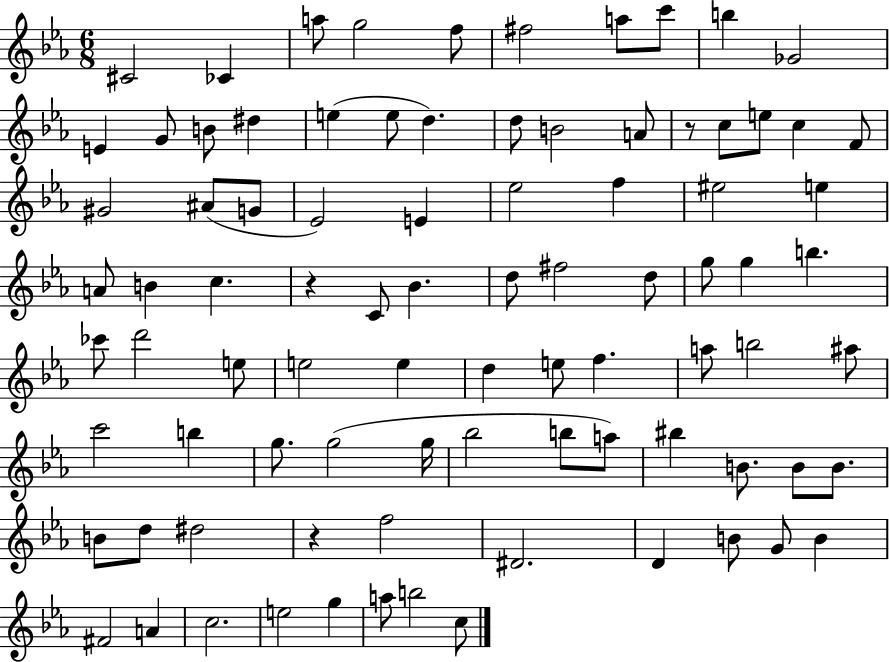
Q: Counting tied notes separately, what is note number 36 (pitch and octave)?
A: C5